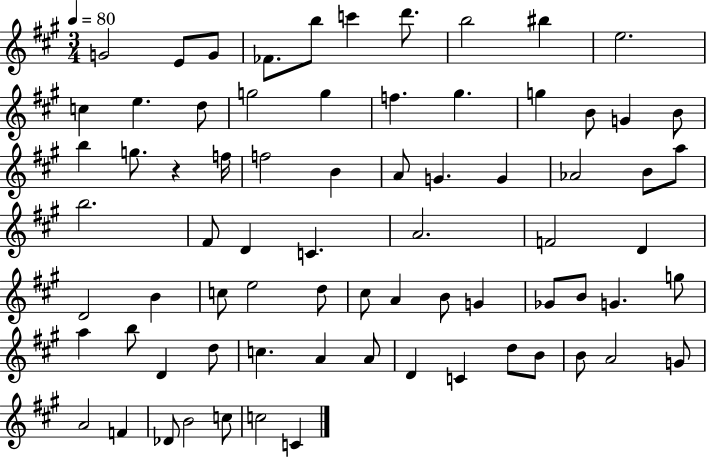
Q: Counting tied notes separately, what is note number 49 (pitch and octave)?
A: Gb4